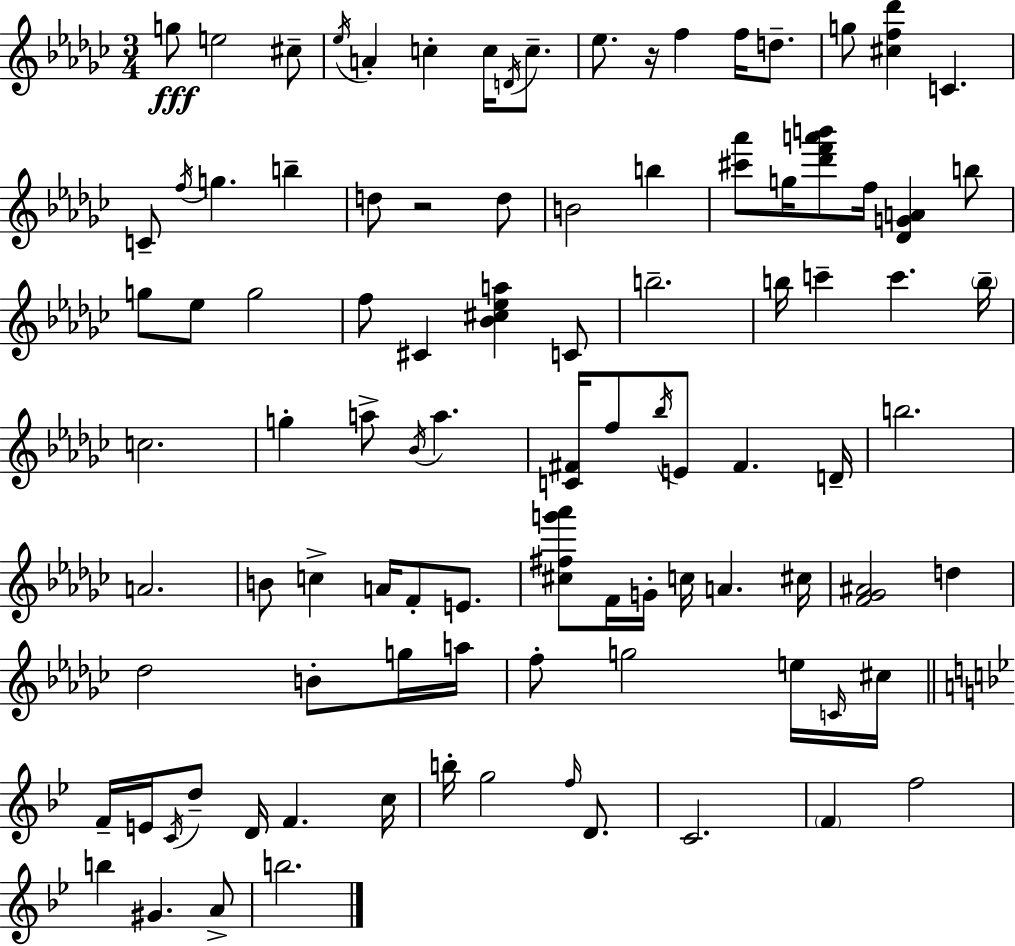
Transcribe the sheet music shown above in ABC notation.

X:1
T:
M:3/4
L:1/8
K:Ebm
!fff!=g =e4 !tenuto!^c | {/e/2} .=A2 .=c2 =c/2 {/=D/2} !tenuto!=c3/2 | e3/2 z/2 f2 f/2 !tenuto!=d3/2 | =g [^cfd']2 =C3 |
!tenuto!=C {/f/2} =g3 !tenuto!=b2 | =d z4 =d | =B4 =b2 | [^c'a'] =g/2 [d'f'=a'=b'] f/2 [D=G=A]2 =b |
=g e =g4 | f ^C2 [B^ce=a]2 =C | !tenuto!=b6 | =b/2 !tenuto!=c'2 =c'3 !tenuto!=b/2 |
=c6 | .=g2 !accent!=a {/B/2} =a3 | [=C^F]/2 =f {/b/2} =E ^F3 !tenuto!=D/2 | =b6 |
=A6 | =B !accent!=c2 =A/2 .F =E3/2 | [^c^f=g'a'] =F/2 .=G/2 =c/2 =A3 ^c/2 | [FG^A]4 =d2 |
d4 .=B =g/2 =a/2 | .f =g4 =e/2 {=C/2} ^c/2 ||
K:Bb
!tenuto!F/2 =E/2 {/C/2} !tenuto!d D/2 F3 c/2 | .=b/2 g4 {f/2} D3/2 | C6 | F2 f4 |
=b2 ^G3 !accent!A | =b6 |]